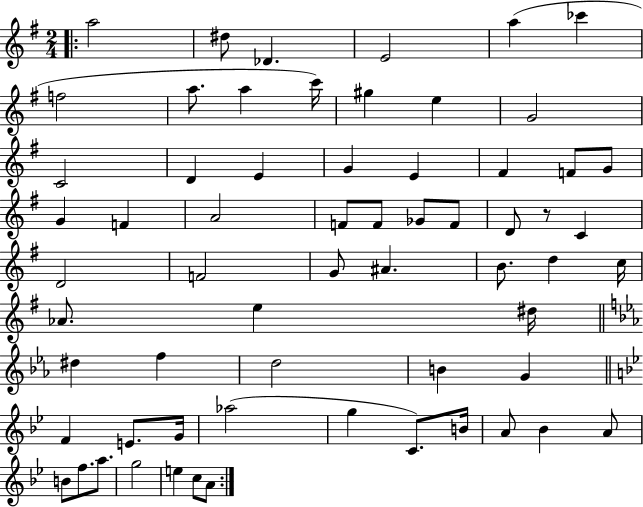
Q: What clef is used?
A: treble